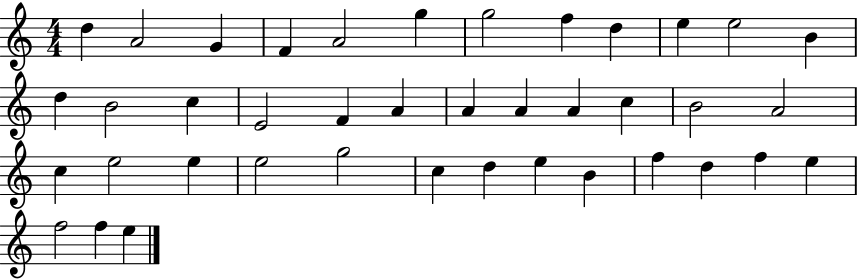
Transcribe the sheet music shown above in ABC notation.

X:1
T:
M:4/4
L:1/8
K:C
d2 A4 G2 | F2 A4 g2 | g4 f2 d2 | e2 e4 B2 |
d2 B4 c2 | E4 F2 A2 | A2 A2 A2 c2 | B4 A4 |
c2 e4 e2 | e4 g4 | c2 d2 e2 B2 | f2 d2 f2 e2 |
f4 f2 e2 |]